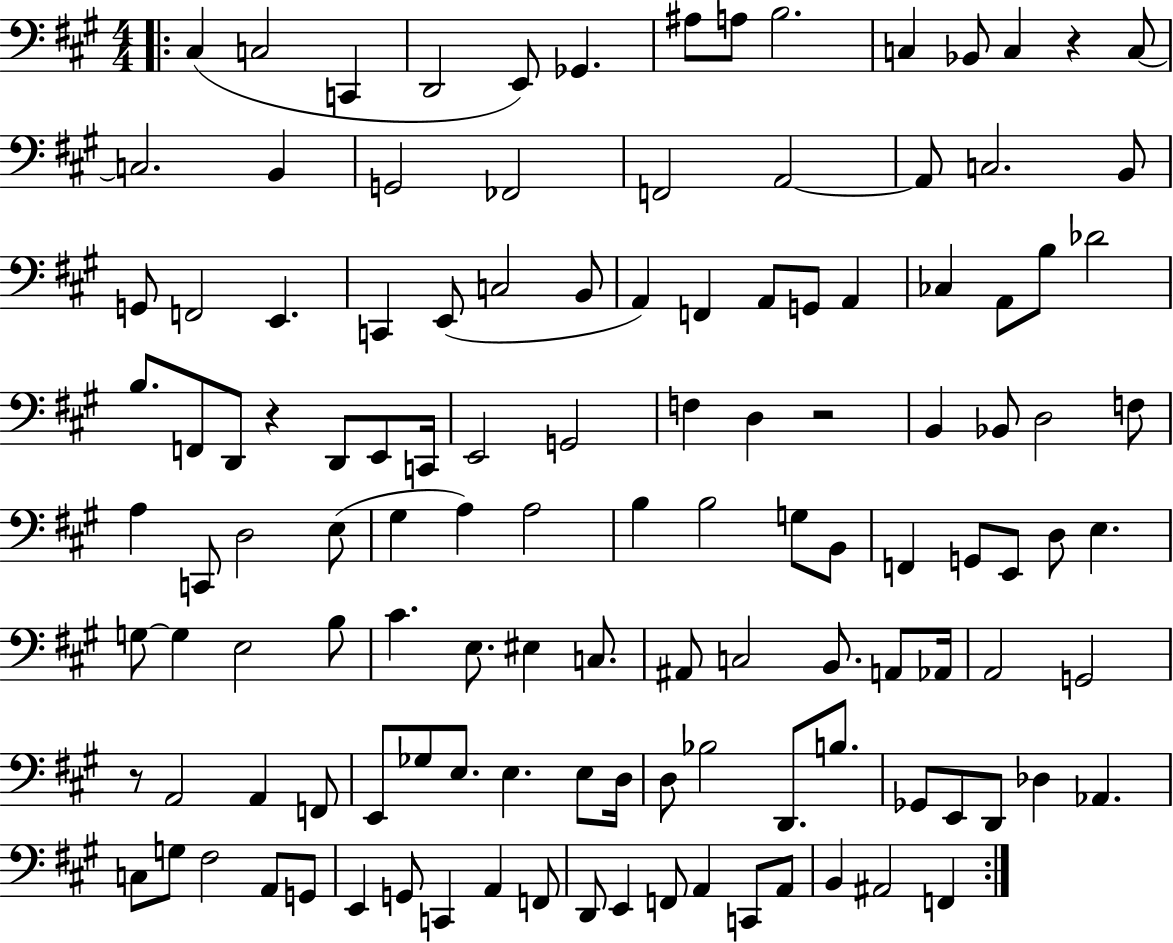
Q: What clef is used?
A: bass